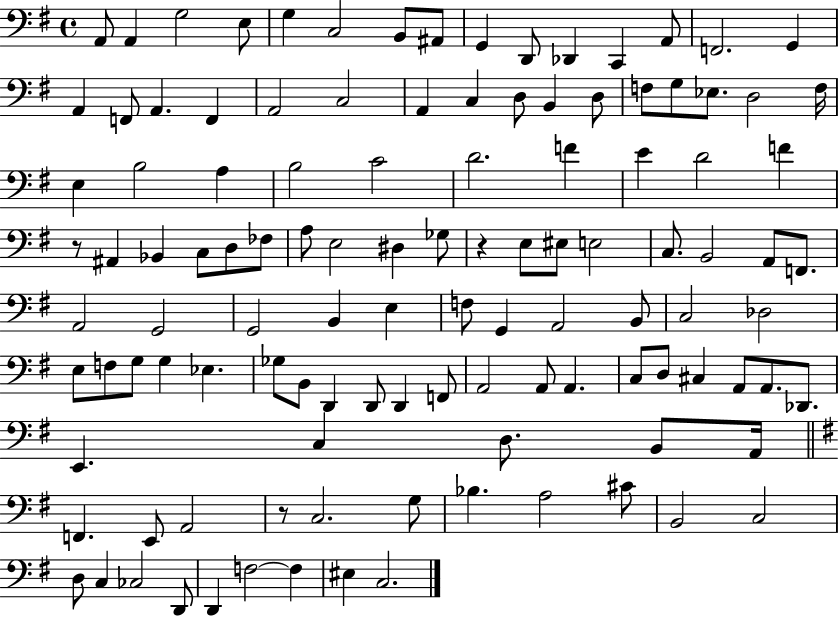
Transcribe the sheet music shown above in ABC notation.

X:1
T:
M:C
L:1/8
K:G clef=bass
A,, A,,2 G,4 E, | G,2 C,4 B,, ^A,, | G,,2 D,, _D,,2 C,,2 A,, | =F,,6 G,,2 |
A,,2 =F,, A,,3 =F,,2 | A,,4 C,4 | A,,2 C,2 D, B,,2 D, | =F, G, _E,3/2 D,4 =F,/2 |
E,2 B,4 A,2 | B,4 C4 | D6 =F2 | E2 D4 =F2 |
z ^A,,2 _B,,2 C, D, _F, | A, E,4 ^D,2 _G, | z2 E, ^E, =E,4 | C,3/2 B,,4 A,, =F,,3/2 |
A,,4 G,,4 | G,,4 B,,2 E,2 | =F, G,,2 A,,4 B,, | C,4 _D,4 |
E, =F, G, G,2 _E,3 | _G, B,, D,,2 D,, D,,2 =F,, | A,,4 A,, A,,3 | C, D, ^C,2 A,, A,,3/2 _D,,3/2 |
E,,3 C,2 D,3/2 B,, A,,/2 ||
K:Em clef=bass
=F,,3 E,, A,,4 | z C,6 G, | _B,3 A,4 ^C | B,,4 C,4 |
D, C,2 _C,4 D,, | D,,2 =F,4- =F,2 | ^E,2 C,6 |]